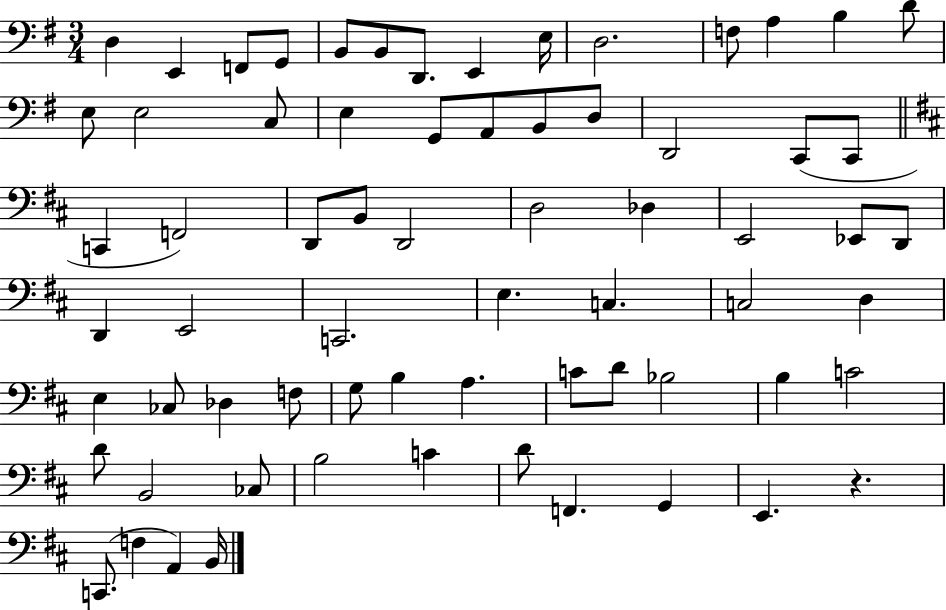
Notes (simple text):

D3/q E2/q F2/e G2/e B2/e B2/e D2/e. E2/q E3/s D3/h. F3/e A3/q B3/q D4/e E3/e E3/h C3/e E3/q G2/e A2/e B2/e D3/e D2/h C2/e C2/e C2/q F2/h D2/e B2/e D2/h D3/h Db3/q E2/h Eb2/e D2/e D2/q E2/h C2/h. E3/q. C3/q. C3/h D3/q E3/q Cb3/e Db3/q F3/e G3/e B3/q A3/q. C4/e D4/e Bb3/h B3/q C4/h D4/e B2/h Cb3/e B3/h C4/q D4/e F2/q. G2/q E2/q. R/q. C2/e. F3/q A2/q B2/s